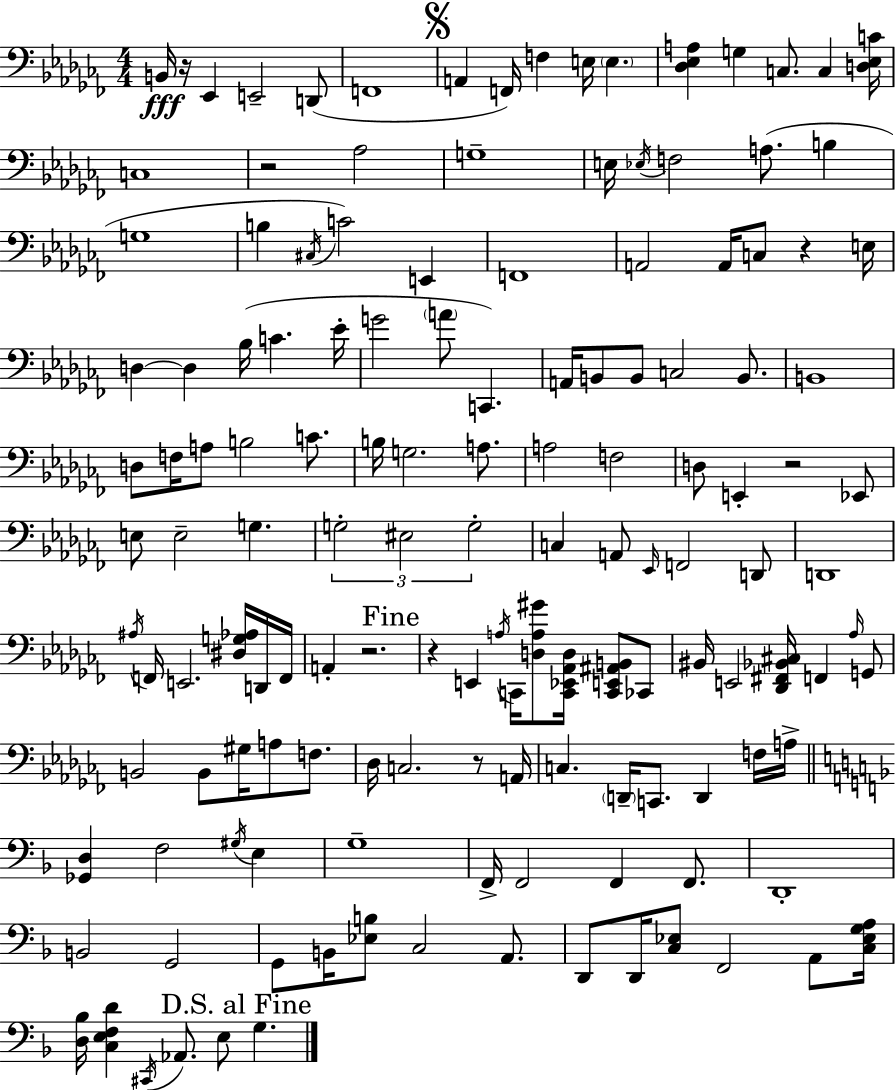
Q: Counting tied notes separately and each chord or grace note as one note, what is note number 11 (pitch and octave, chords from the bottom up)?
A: [Db3,Eb3,A3]